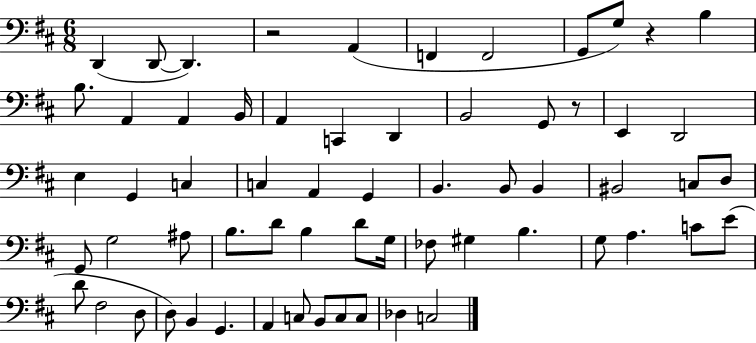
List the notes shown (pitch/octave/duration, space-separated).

D2/q D2/e D2/q. R/h A2/q F2/q F2/h G2/e G3/e R/q B3/q B3/e. A2/q A2/q B2/s A2/q C2/q D2/q B2/h G2/e R/e E2/q D2/h E3/q G2/q C3/q C3/q A2/q G2/q B2/q. B2/e B2/q B#2/h C3/e D3/e G2/e G3/h A#3/e B3/e. D4/e B3/q D4/e G3/s Fb3/e G#3/q B3/q. G3/e A3/q. C4/e E4/e D4/e F#3/h D3/e D3/e B2/q G2/q. A2/q C3/e B2/e C3/e C3/e Db3/q C3/h